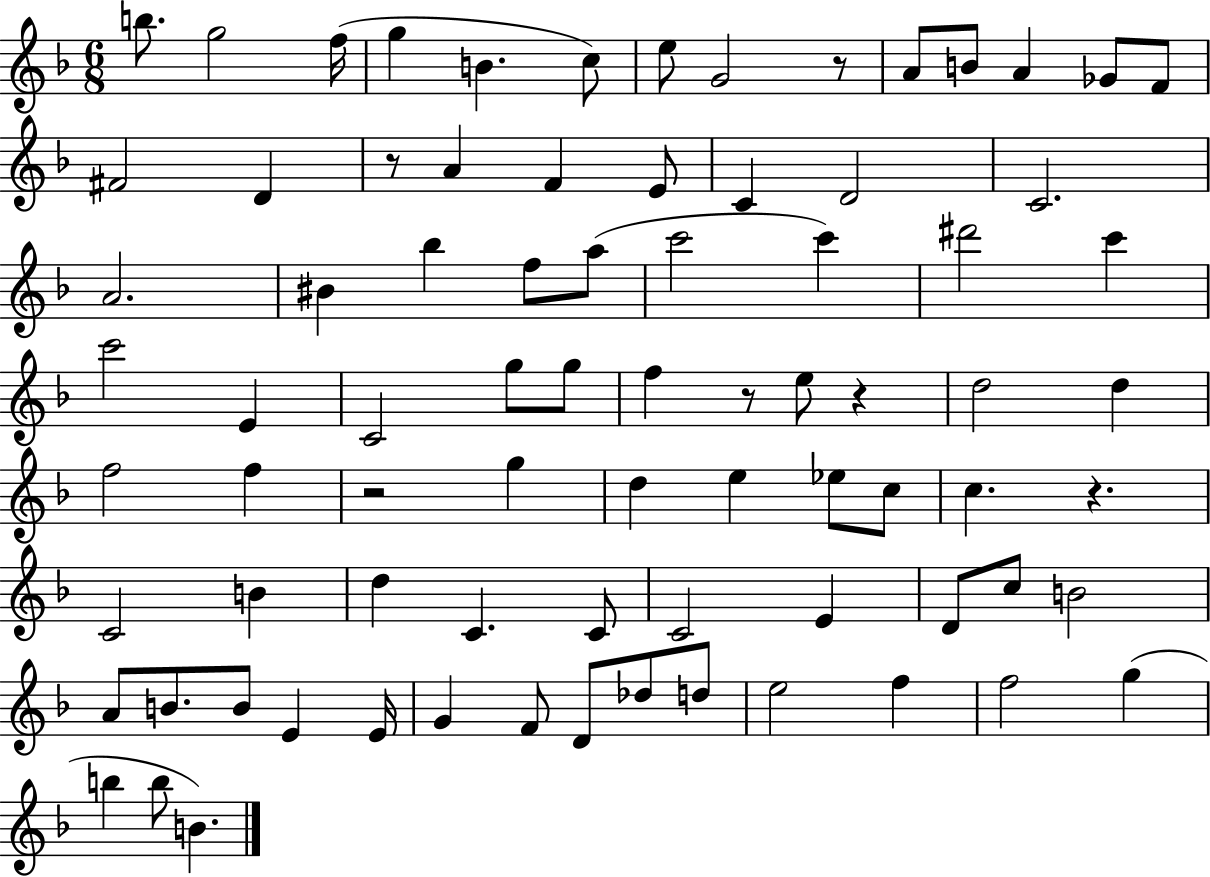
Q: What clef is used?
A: treble